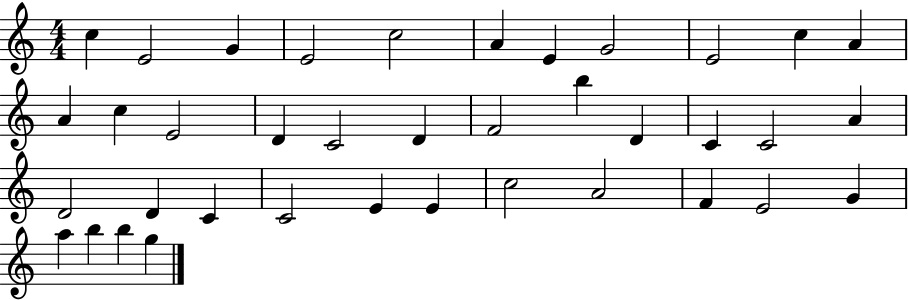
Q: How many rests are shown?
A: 0